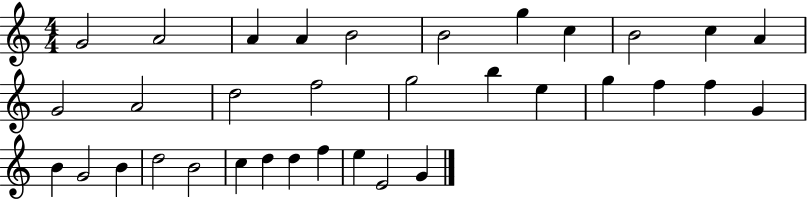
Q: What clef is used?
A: treble